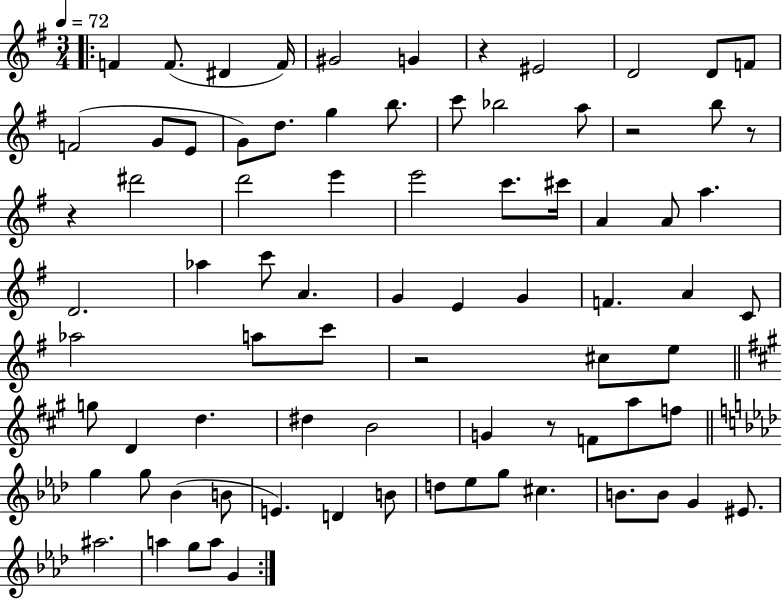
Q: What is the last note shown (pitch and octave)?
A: G4